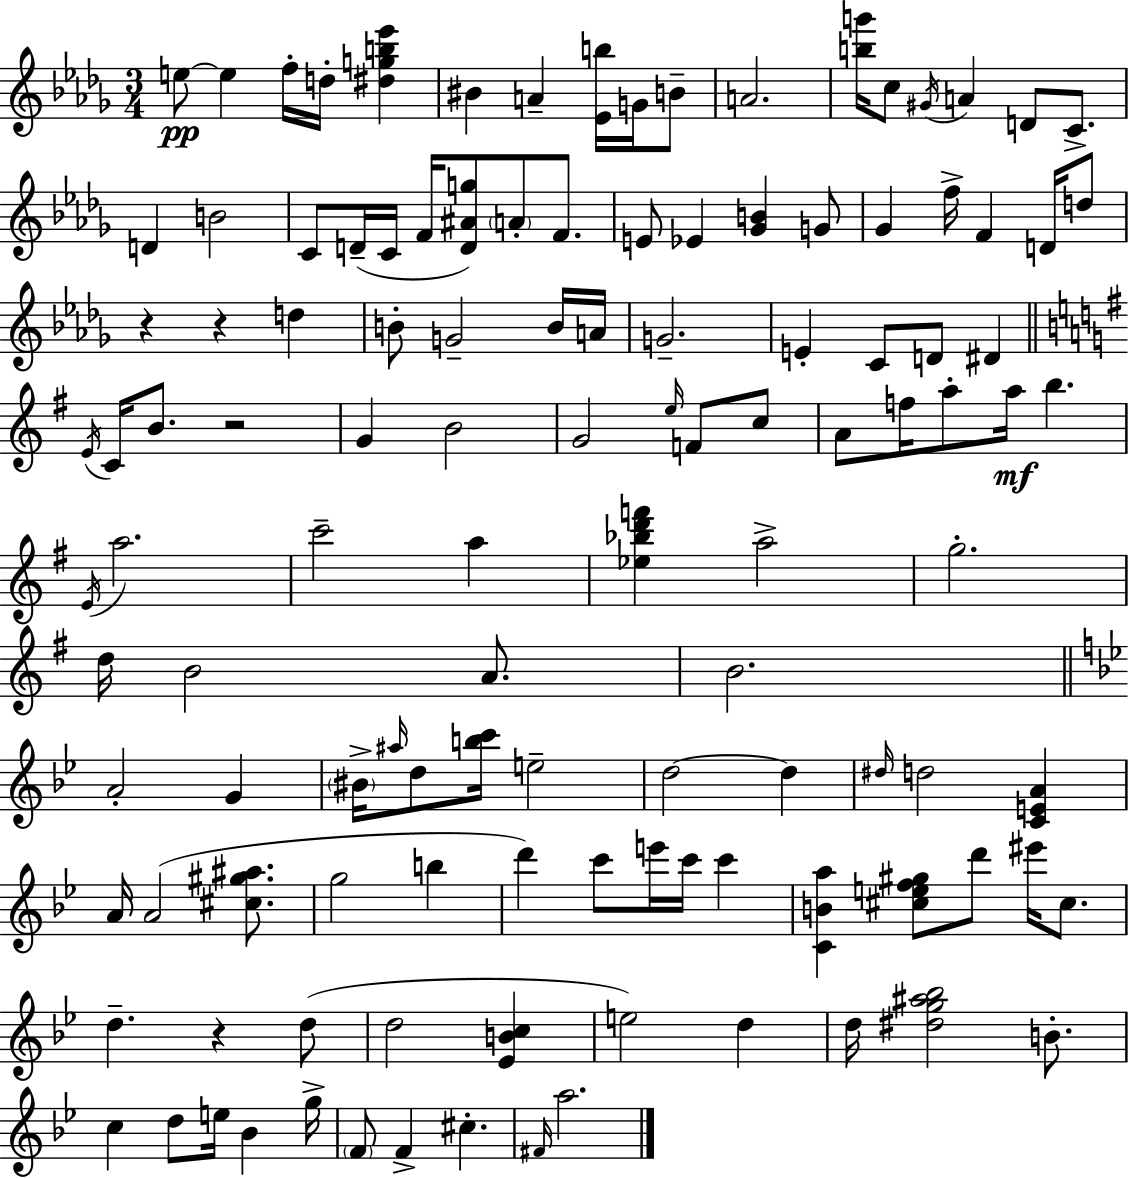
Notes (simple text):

E5/e E5/q F5/s D5/s [D#5,G5,B5,Eb6]/q B#4/q A4/q [Eb4,B5]/s G4/s B4/e A4/h. [B5,G6]/s C5/e {G#4/s} A4/q D4/e C4/e. D4/q B4/h C4/e D4/s C4/s F4/s [D4,A#4,G5]/e A4/e F4/e. E4/e Eb4/q [Gb4,B4]/q G4/e Gb4/q F5/s F4/q D4/s D5/e R/q R/q D5/q B4/e G4/h B4/s A4/s G4/h. E4/q C4/e D4/e D#4/q {E4/s} C4/s B4/e. R/h G4/q B4/h G4/h {E5/s} F4/e C5/e A4/e F5/s A5/e A5/s B5/q. {E4/s} A5/h. C6/h A5/q [Eb5,Bb5,D6,F6]/q A5/h G5/h. D5/s B4/h A4/e. B4/h. A4/h G4/q B#4/s {A#5/s} D5/e [B5,C6]/s E5/h D5/h D5/q {D#5/s} D5/h [C4,E4,A4]/q A4/s A4/h [C#5,G#5,A#5]/e. G5/h B5/q D6/q C6/e E6/s C6/s C6/q [C4,B4,A5]/q [C#5,E5,F5,G#5]/e D6/e E#6/s C#5/e. D5/q. R/q D5/e D5/h [Eb4,B4,C5]/q E5/h D5/q D5/s [D#5,G5,A#5,Bb5]/h B4/e. C5/q D5/e E5/s Bb4/q G5/s F4/e F4/q C#5/q. {F#4/s} A5/h.